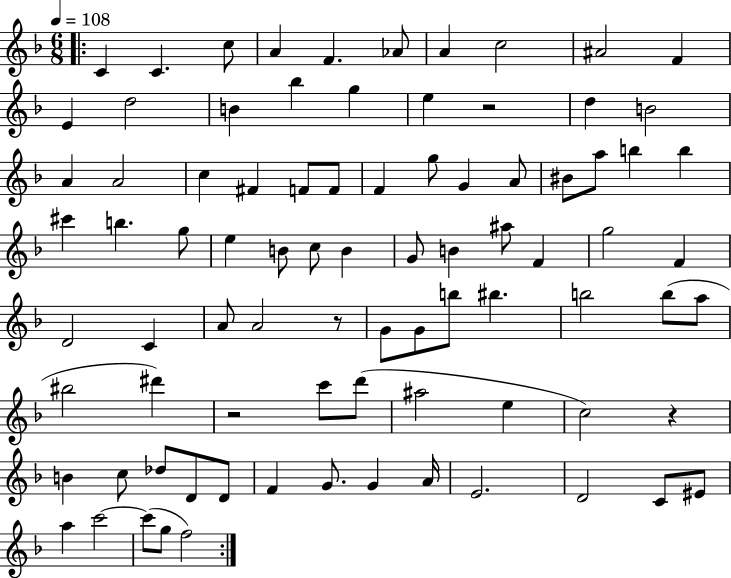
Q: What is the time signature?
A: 6/8